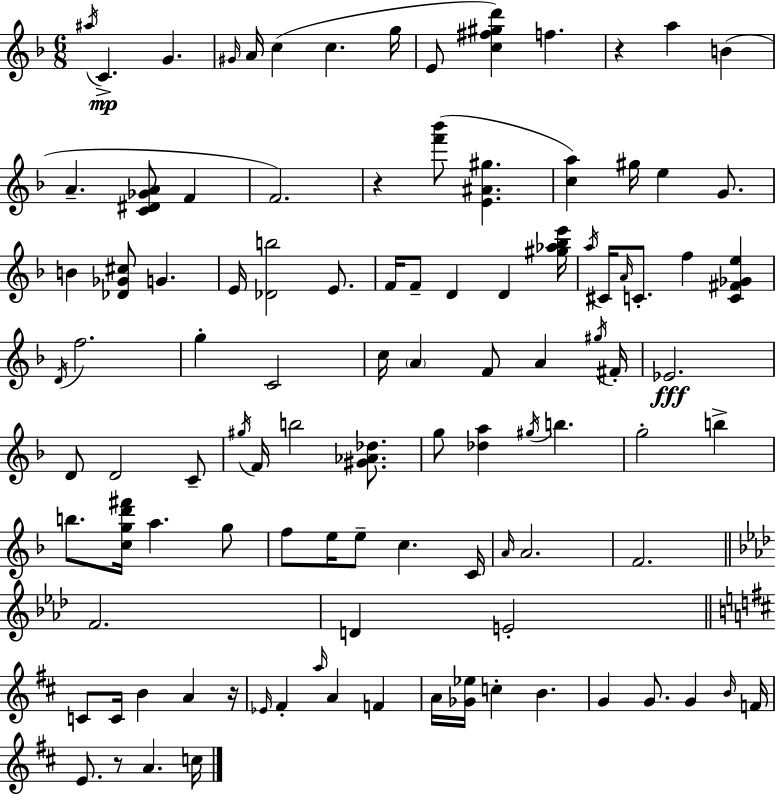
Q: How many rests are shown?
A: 4